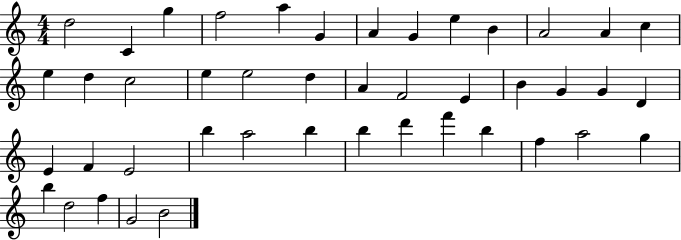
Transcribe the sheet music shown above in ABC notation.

X:1
T:
M:4/4
L:1/8
K:C
d4 C2 g2 | f4 a2 G2 | A2 G2 e2 B2 | A4 A2 c2 |
e2 d2 c4 | e2 e4 d2 | A2 F4 E2 | B2 G2 G2 D2 |
E2 F2 E4 | b2 a4 b2 | b2 d'2 f'2 b2 | f2 a4 g2 |
b2 d4 f2 | G4 B4 |]